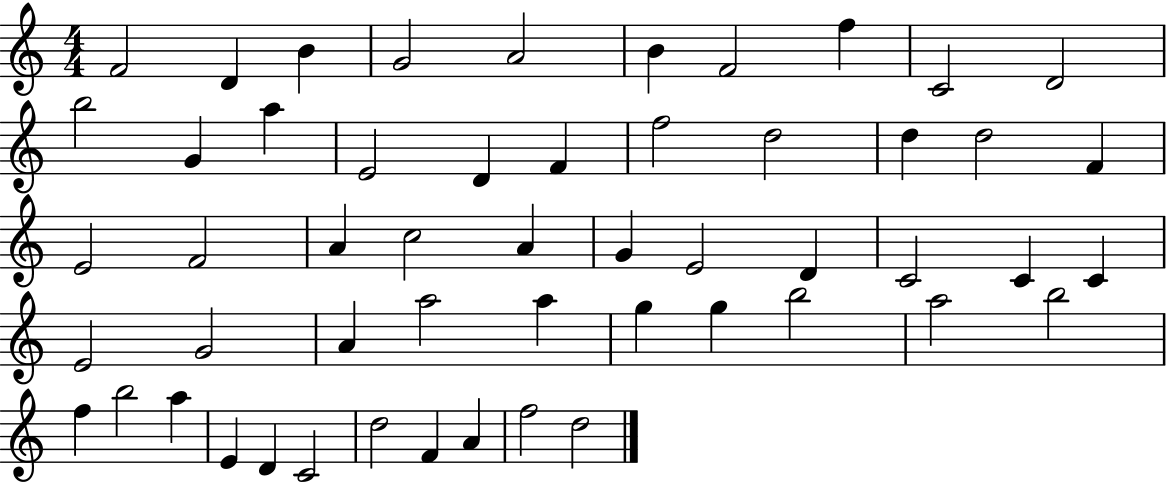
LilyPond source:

{
  \clef treble
  \numericTimeSignature
  \time 4/4
  \key c \major
  f'2 d'4 b'4 | g'2 a'2 | b'4 f'2 f''4 | c'2 d'2 | \break b''2 g'4 a''4 | e'2 d'4 f'4 | f''2 d''2 | d''4 d''2 f'4 | \break e'2 f'2 | a'4 c''2 a'4 | g'4 e'2 d'4 | c'2 c'4 c'4 | \break e'2 g'2 | a'4 a''2 a''4 | g''4 g''4 b''2 | a''2 b''2 | \break f''4 b''2 a''4 | e'4 d'4 c'2 | d''2 f'4 a'4 | f''2 d''2 | \break \bar "|."
}